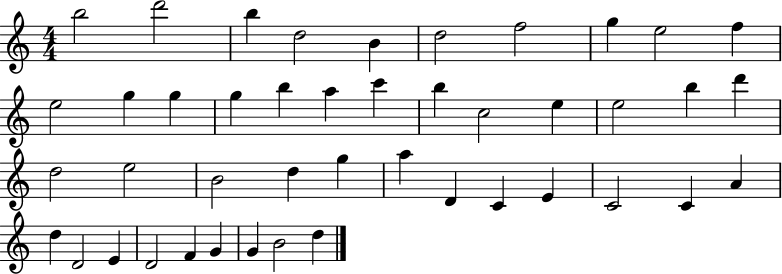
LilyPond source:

{
  \clef treble
  \numericTimeSignature
  \time 4/4
  \key c \major
  b''2 d'''2 | b''4 d''2 b'4 | d''2 f''2 | g''4 e''2 f''4 | \break e''2 g''4 g''4 | g''4 b''4 a''4 c'''4 | b''4 c''2 e''4 | e''2 b''4 d'''4 | \break d''2 e''2 | b'2 d''4 g''4 | a''4 d'4 c'4 e'4 | c'2 c'4 a'4 | \break d''4 d'2 e'4 | d'2 f'4 g'4 | g'4 b'2 d''4 | \bar "|."
}